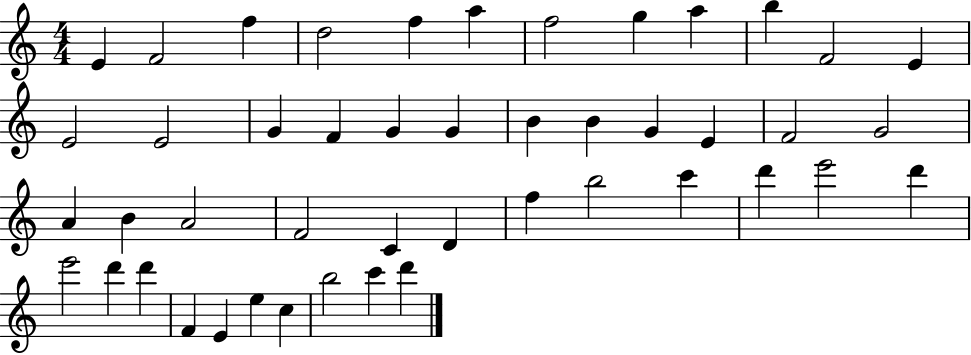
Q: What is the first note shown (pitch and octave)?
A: E4